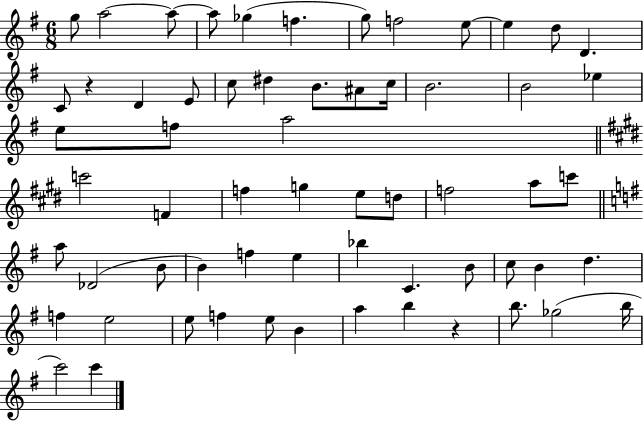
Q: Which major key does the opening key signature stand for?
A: G major